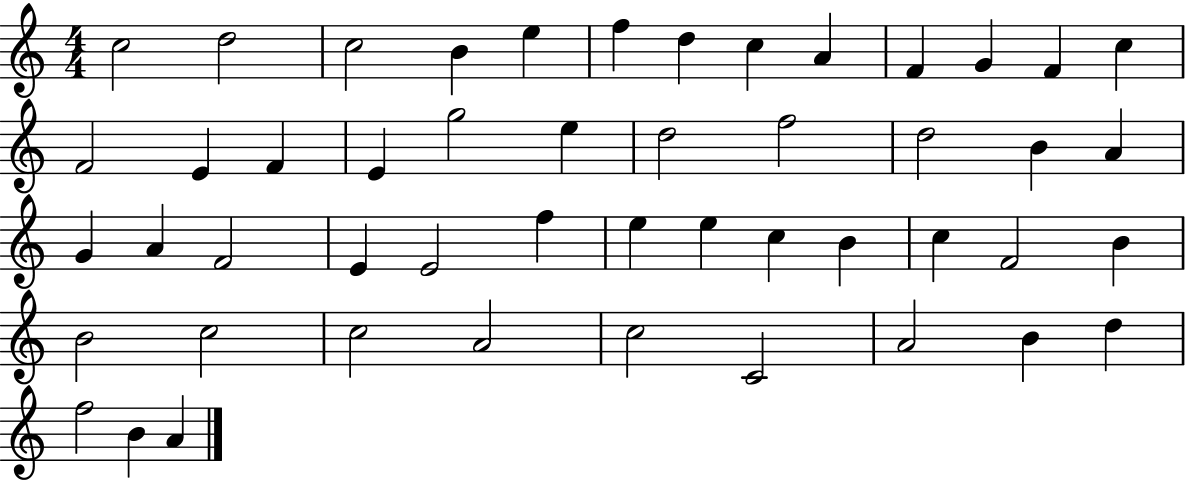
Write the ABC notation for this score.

X:1
T:
M:4/4
L:1/8
K:C
c4 d4 | c4 B2 e2 | f2 d2 c2 A2 | F2 G2 F2 c2 |
F4 E2 F2 | E2 g4 e2 | d4 f4 | d4 B2 A2 |
G2 A2 F4 | E2 E4 f2 | e2 e2 c2 B2 | c2 F4 B2 |
B4 c4 | c4 A4 | c4 C4 | A4 B2 d2 |
f4 B2 A2 |]